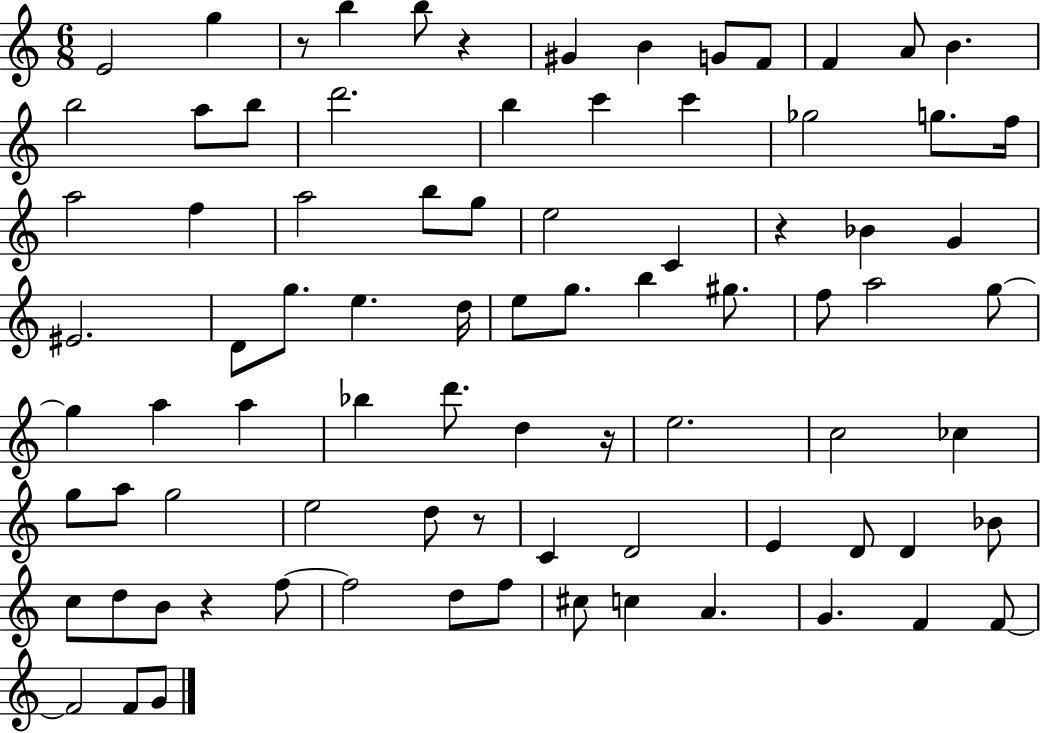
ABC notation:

X:1
T:
M:6/8
L:1/8
K:C
E4 g2 | z b2 b z2 | ^G2 B2 =G F | F2 A B3 |
b4 a b | d'6 | b2 c'2 c'2 | _g4 =g3/2 f/2 |
a4 f2 | a4 b g | e4 C2 | z2 _B2 G2 |
^E6 | D g3/2 e3 d/2 | e g3/2 b2 ^g3/2 | f a4 g- |
g2 a2 a2 | _b2 d'3/2 d2 z/2 | e6 | c4 _c2 |
g a g4 | e4 d z | C2 D4 | E2 D D2 _B |
c d B z2 f- | f4 d f | ^c =c2 A3 | G3 F2 F- |
F4 F G |]